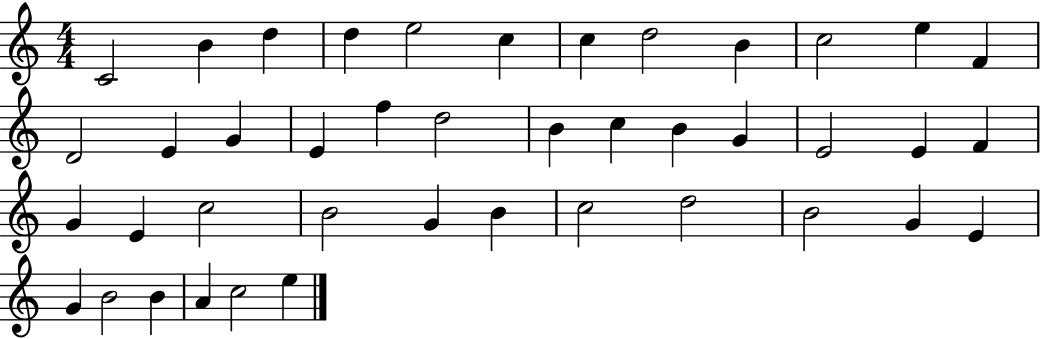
X:1
T:
M:4/4
L:1/8
K:C
C4 B2 d2 | d2 e4 c2 | c2 d4 B2 | c4 e2 F2 |
D4 E2 G2 | E2 f2 d4 | B2 c2 B2 G2 | E4 E2 F2 |
G2 E2 c4 | B4 G2 B2 | c4 d4 | B4 G2 E2 |
G2 B4 B2 | A2 c4 e2 |]